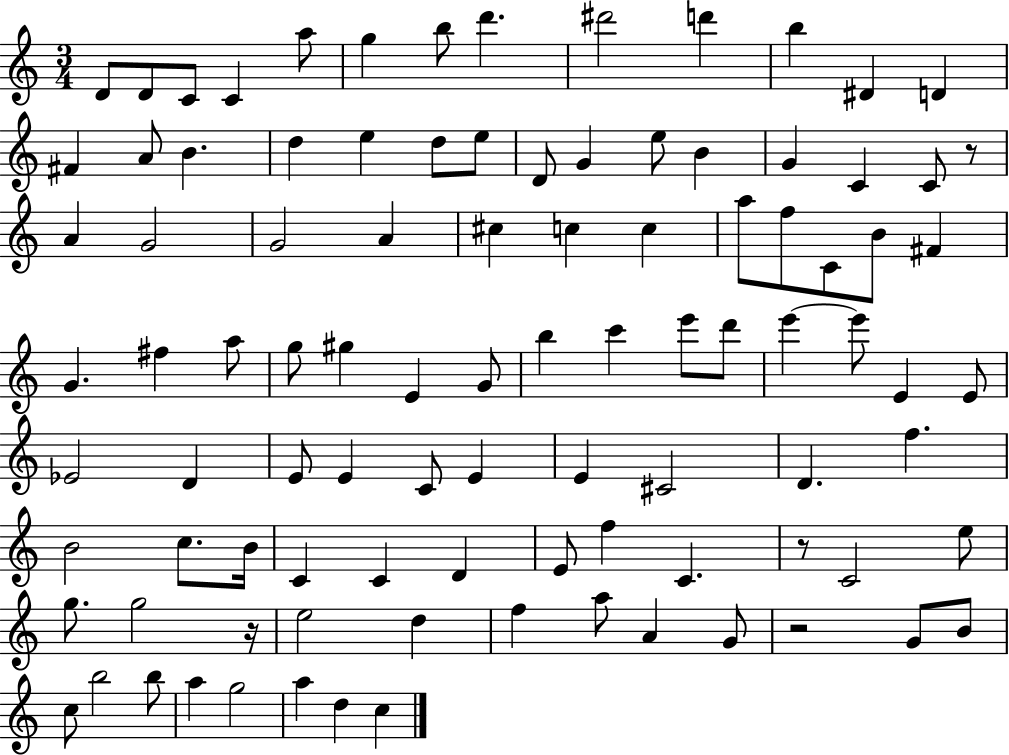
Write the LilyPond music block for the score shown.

{
  \clef treble
  \numericTimeSignature
  \time 3/4
  \key c \major
  d'8 d'8 c'8 c'4 a''8 | g''4 b''8 d'''4. | dis'''2 d'''4 | b''4 dis'4 d'4 | \break fis'4 a'8 b'4. | d''4 e''4 d''8 e''8 | d'8 g'4 e''8 b'4 | g'4 c'4 c'8 r8 | \break a'4 g'2 | g'2 a'4 | cis''4 c''4 c''4 | a''8 f''8 c'8 b'8 fis'4 | \break g'4. fis''4 a''8 | g''8 gis''4 e'4 g'8 | b''4 c'''4 e'''8 d'''8 | e'''4~ e'''8 e'4 e'8 | \break ees'2 d'4 | e'8 e'4 c'8 e'4 | e'4 cis'2 | d'4. f''4. | \break b'2 c''8. b'16 | c'4 c'4 d'4 | e'8 f''4 c'4. | r8 c'2 e''8 | \break g''8. g''2 r16 | e''2 d''4 | f''4 a''8 a'4 g'8 | r2 g'8 b'8 | \break c''8 b''2 b''8 | a''4 g''2 | a''4 d''4 c''4 | \bar "|."
}